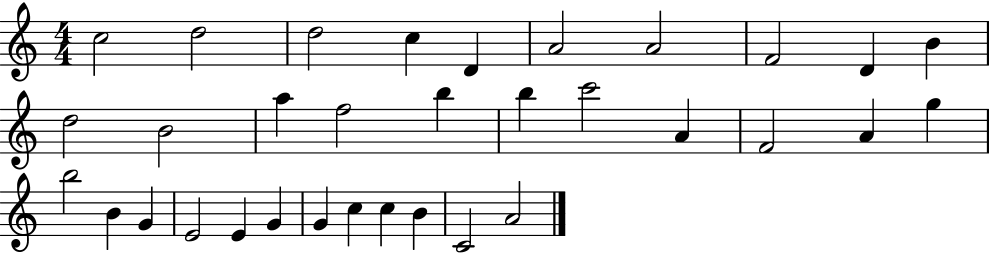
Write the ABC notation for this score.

X:1
T:
M:4/4
L:1/8
K:C
c4 d4 | d4 c2 D2 | A4 A4 | F4 D2 B2 |
d4 B4 | a2 f4 b2 | b2 c'4 A2 | F4 A2 g2 |
b4 B2 G2 | E4 E2 G2 | G2 c2 c2 B2 | C4 A4 |]